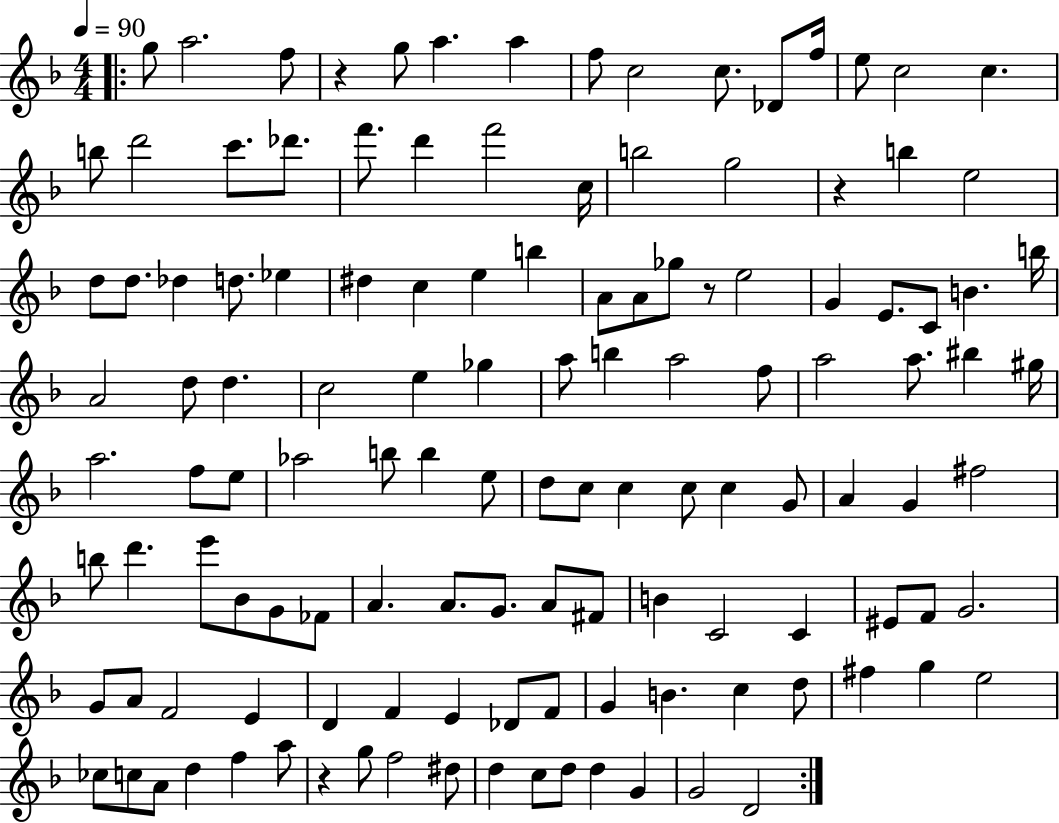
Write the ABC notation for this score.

X:1
T:
M:4/4
L:1/8
Q:1/4=90
K:F
|: g a6 f | z2 g a3 a2 | f c4 c3/2 _D f/2 | e c4 c3 |
=b d'4 c'3/2 _d'3/2 | f'3/2 d'2 f'4 c/2 | =b4 g4 | z2 =b2 e4 |
d d3/2 _d2 =d3/2 _e2 | ^d2 c2 e2 =b2 | A A _g z e4 | G2 E3/2 C =B3 =b/2 |
A4 d d3 | c4 e2 _g2 | a =b2 a4 f | a4 a3/2 ^b2 ^g/2 |
a6 f e | _a4 =b =b2 e | d c c2 c c2 G | A2 G2 ^f4 |
=b d'3 e' _B G _F | A3 A3/2 G3/2 A ^F | =B2 C4 C2 | ^E F G6 |
G A F4 E2 | D2 F2 E2 _D F | G2 =B3 c2 d | ^f2 g2 e4 |
_c =c A d2 f2 a | z2 g f4 ^d | d2 c d d2 G2 | G4 D4 :|